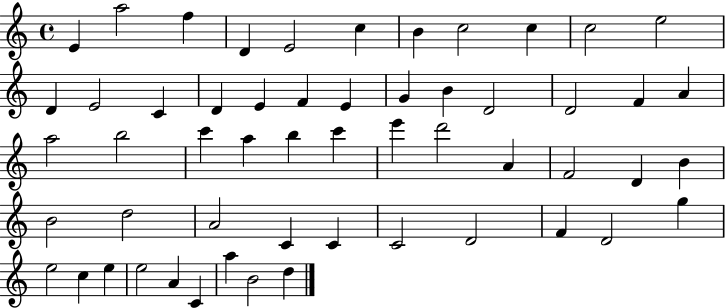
X:1
T:
M:C
L:1/8
K:C
E2 a4 f2 | D2 E4 c2 | B2 c4 c2 | c4 e4 |
D2 E4 C2 | D2 E2 F2 E2 | G2 B2 D4 | D4 F2 A2 |
a4 b4 | c'2 a2 b2 c'2 | e'2 d'4 A2 | F4 D2 B2 |
B4 d4 | A4 C2 C2 | C4 D4 | F2 D4 g2 |
e4 c2 e2 | e4 A2 C2 | a2 B4 d2 |]